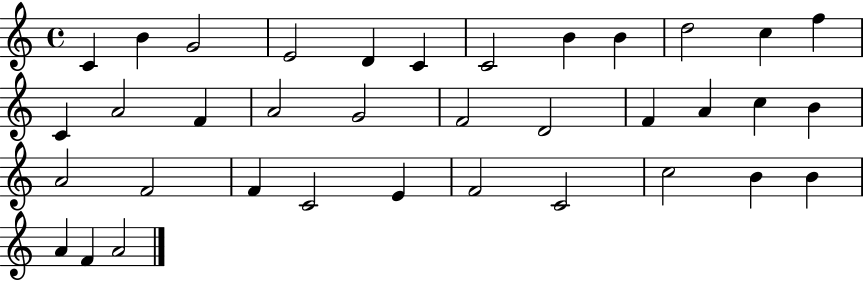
X:1
T:
M:C
L:1/8
K:C
C2 B2 G4 | E4 D2 C2 | C4 B2 B2 | d4 c2 f2 |
C2 A4 F2 | A4 G4 | F4 D4 | F2 A2 c2 B2 |
A4 F4 | F2 C4 E2 | F4 C4 | c4 B2 B2 |
A2 F2 A4 |]